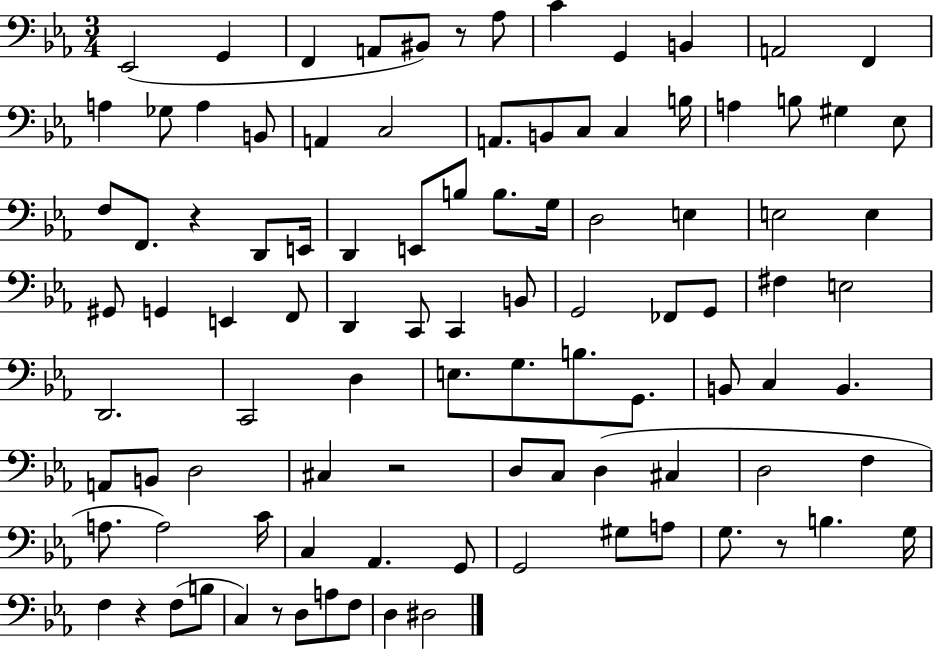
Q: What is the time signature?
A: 3/4